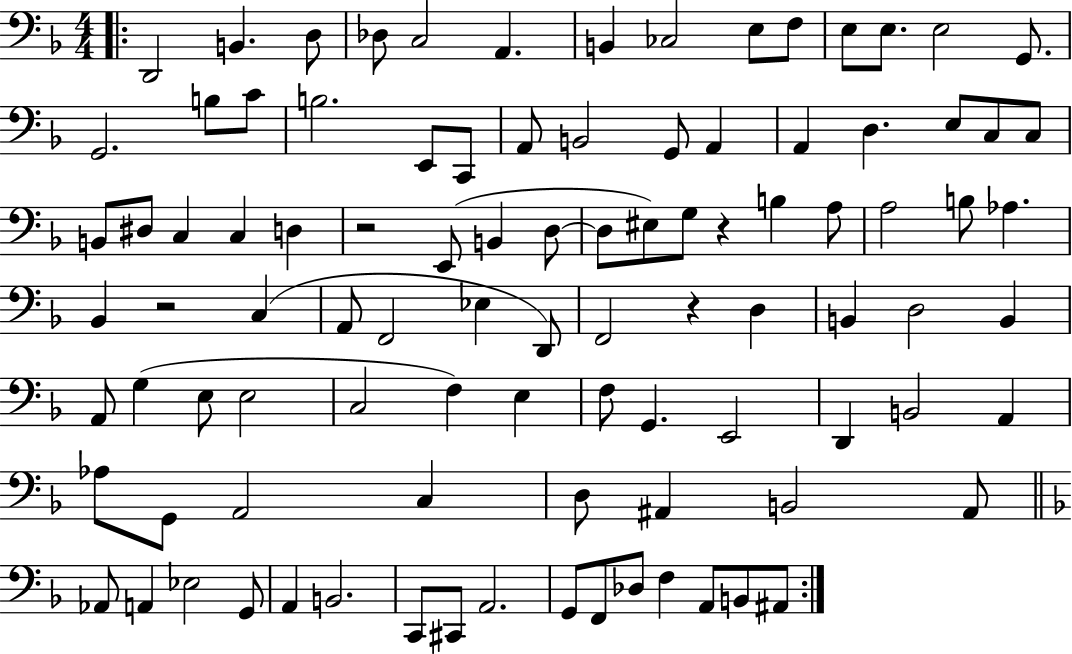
{
  \clef bass
  \numericTimeSignature
  \time 4/4
  \key f \major
  \repeat volta 2 { \bar ".|:" d,2 b,4. d8 | des8 c2 a,4. | b,4 ces2 e8 f8 | e8 e8. e2 g,8. | \break g,2. b8 c'8 | b2. e,8 c,8 | a,8 b,2 g,8 a,4 | a,4 d4. e8 c8 c8 | \break b,8 dis8 c4 c4 d4 | r2 e,8( b,4 d8~ | d8 eis8) g8 r4 b4 a8 | a2 b8 aes4. | \break bes,4 r2 c4( | a,8 f,2 ees4 d,8) | f,2 r4 d4 | b,4 d2 b,4 | \break a,8 g4( e8 e2 | c2 f4) e4 | f8 g,4. e,2 | d,4 b,2 a,4 | \break aes8 g,8 a,2 c4 | d8 ais,4 b,2 ais,8 | \bar "||" \break \key f \major aes,8 a,4 ees2 g,8 | a,4 b,2. | c,8 cis,8 a,2. | g,8 f,8 des8 f4 a,8 b,8 ais,8 | \break }
}